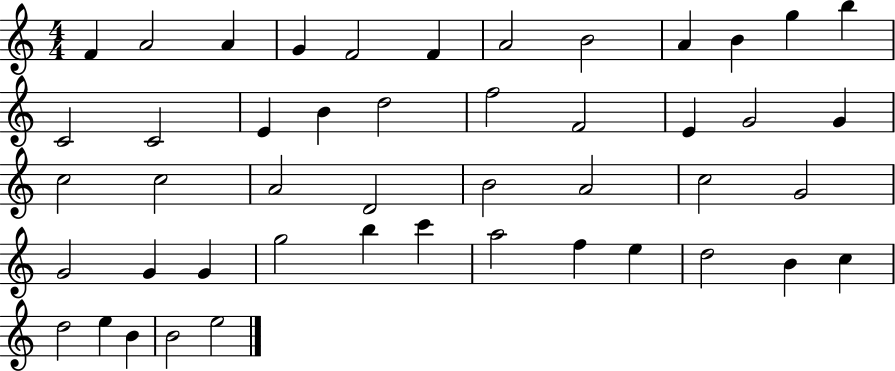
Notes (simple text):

F4/q A4/h A4/q G4/q F4/h F4/q A4/h B4/h A4/q B4/q G5/q B5/q C4/h C4/h E4/q B4/q D5/h F5/h F4/h E4/q G4/h G4/q C5/h C5/h A4/h D4/h B4/h A4/h C5/h G4/h G4/h G4/q G4/q G5/h B5/q C6/q A5/h F5/q E5/q D5/h B4/q C5/q D5/h E5/q B4/q B4/h E5/h